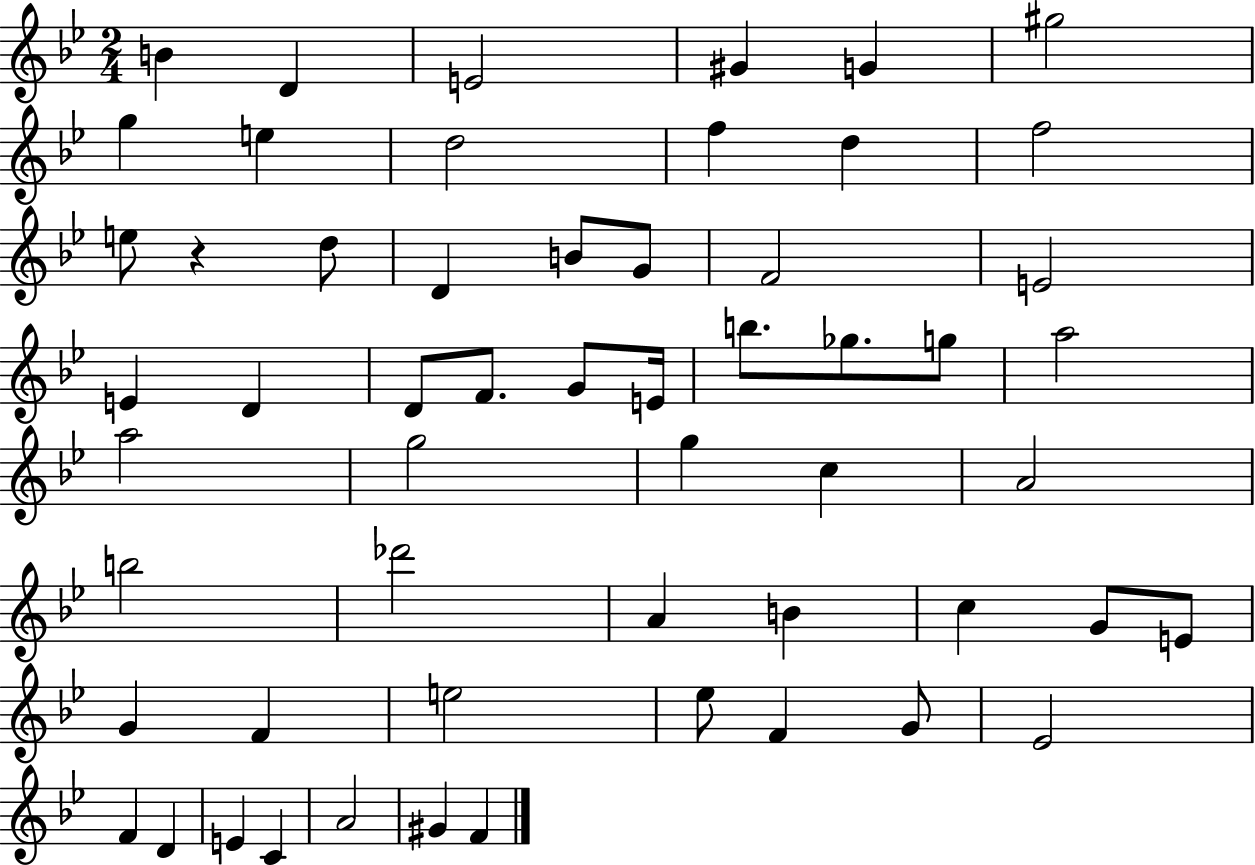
B4/q D4/q E4/h G#4/q G4/q G#5/h G5/q E5/q D5/h F5/q D5/q F5/h E5/e R/q D5/e D4/q B4/e G4/e F4/h E4/h E4/q D4/q D4/e F4/e. G4/e E4/s B5/e. Gb5/e. G5/e A5/h A5/h G5/h G5/q C5/q A4/h B5/h Db6/h A4/q B4/q C5/q G4/e E4/e G4/q F4/q E5/h Eb5/e F4/q G4/e Eb4/h F4/q D4/q E4/q C4/q A4/h G#4/q F4/q